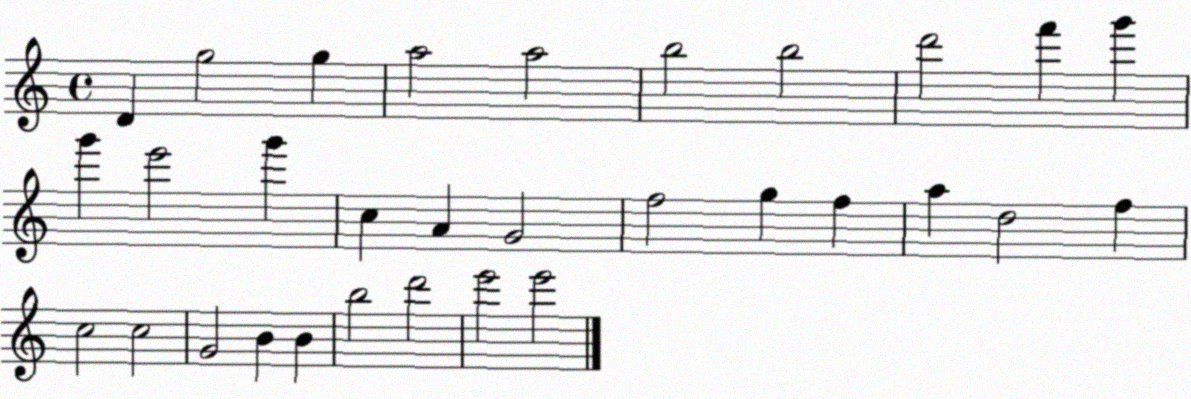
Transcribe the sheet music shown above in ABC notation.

X:1
T:
M:C
L:1/8
K:C
D2 g4 g2 | a4 a4 | b4 b4 | d'4 f'2 g'2 |
g'2 e'4 g'2 | c2 A2 G4 | f4 g2 f2 | a2 d4 f2 |
c4 c4 | G4 B2 B2 | b4 d'4 | e'4 e'4 |]